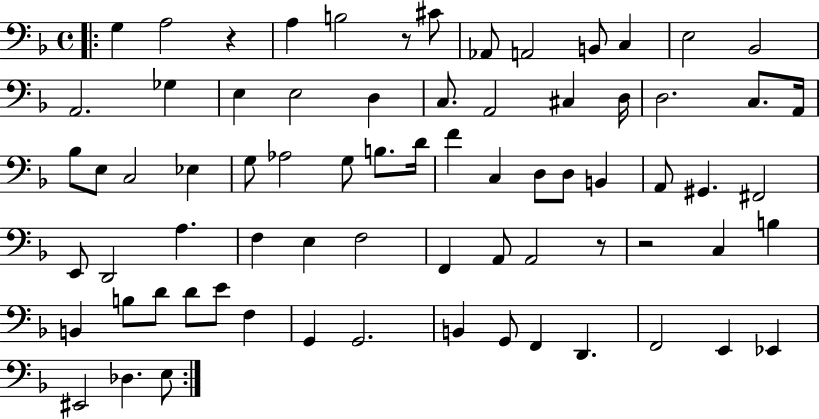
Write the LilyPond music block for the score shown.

{
  \clef bass
  \time 4/4
  \defaultTimeSignature
  \key f \major
  \repeat volta 2 { \bar ".|:" g4 a2 r4 | a4 b2 r8 cis'8 | aes,8 a,2 b,8 c4 | e2 bes,2 | \break a,2. ges4 | e4 e2 d4 | c8. a,2 cis4 d16 | d2. c8. a,16 | \break bes8 e8 c2 ees4 | g8 aes2 g8 b8. d'16 | f'4 c4 d8 d8 b,4 | a,8 gis,4. fis,2 | \break e,8 d,2 a4. | f4 e4 f2 | f,4 a,8 a,2 r8 | r2 c4 b4 | \break b,4 b8 d'8 d'8 e'8 f4 | g,4 g,2. | b,4 g,8 f,4 d,4. | f,2 e,4 ees,4 | \break eis,2 des4. e8 | }
}